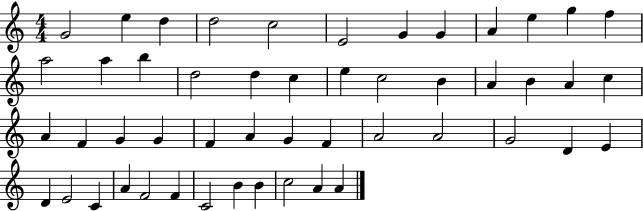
{
  \clef treble
  \numericTimeSignature
  \time 4/4
  \key c \major
  g'2 e''4 d''4 | d''2 c''2 | e'2 g'4 g'4 | a'4 e''4 g''4 f''4 | \break a''2 a''4 b''4 | d''2 d''4 c''4 | e''4 c''2 b'4 | a'4 b'4 a'4 c''4 | \break a'4 f'4 g'4 g'4 | f'4 a'4 g'4 f'4 | a'2 a'2 | g'2 d'4 e'4 | \break d'4 e'2 c'4 | a'4 f'2 f'4 | c'2 b'4 b'4 | c''2 a'4 a'4 | \break \bar "|."
}